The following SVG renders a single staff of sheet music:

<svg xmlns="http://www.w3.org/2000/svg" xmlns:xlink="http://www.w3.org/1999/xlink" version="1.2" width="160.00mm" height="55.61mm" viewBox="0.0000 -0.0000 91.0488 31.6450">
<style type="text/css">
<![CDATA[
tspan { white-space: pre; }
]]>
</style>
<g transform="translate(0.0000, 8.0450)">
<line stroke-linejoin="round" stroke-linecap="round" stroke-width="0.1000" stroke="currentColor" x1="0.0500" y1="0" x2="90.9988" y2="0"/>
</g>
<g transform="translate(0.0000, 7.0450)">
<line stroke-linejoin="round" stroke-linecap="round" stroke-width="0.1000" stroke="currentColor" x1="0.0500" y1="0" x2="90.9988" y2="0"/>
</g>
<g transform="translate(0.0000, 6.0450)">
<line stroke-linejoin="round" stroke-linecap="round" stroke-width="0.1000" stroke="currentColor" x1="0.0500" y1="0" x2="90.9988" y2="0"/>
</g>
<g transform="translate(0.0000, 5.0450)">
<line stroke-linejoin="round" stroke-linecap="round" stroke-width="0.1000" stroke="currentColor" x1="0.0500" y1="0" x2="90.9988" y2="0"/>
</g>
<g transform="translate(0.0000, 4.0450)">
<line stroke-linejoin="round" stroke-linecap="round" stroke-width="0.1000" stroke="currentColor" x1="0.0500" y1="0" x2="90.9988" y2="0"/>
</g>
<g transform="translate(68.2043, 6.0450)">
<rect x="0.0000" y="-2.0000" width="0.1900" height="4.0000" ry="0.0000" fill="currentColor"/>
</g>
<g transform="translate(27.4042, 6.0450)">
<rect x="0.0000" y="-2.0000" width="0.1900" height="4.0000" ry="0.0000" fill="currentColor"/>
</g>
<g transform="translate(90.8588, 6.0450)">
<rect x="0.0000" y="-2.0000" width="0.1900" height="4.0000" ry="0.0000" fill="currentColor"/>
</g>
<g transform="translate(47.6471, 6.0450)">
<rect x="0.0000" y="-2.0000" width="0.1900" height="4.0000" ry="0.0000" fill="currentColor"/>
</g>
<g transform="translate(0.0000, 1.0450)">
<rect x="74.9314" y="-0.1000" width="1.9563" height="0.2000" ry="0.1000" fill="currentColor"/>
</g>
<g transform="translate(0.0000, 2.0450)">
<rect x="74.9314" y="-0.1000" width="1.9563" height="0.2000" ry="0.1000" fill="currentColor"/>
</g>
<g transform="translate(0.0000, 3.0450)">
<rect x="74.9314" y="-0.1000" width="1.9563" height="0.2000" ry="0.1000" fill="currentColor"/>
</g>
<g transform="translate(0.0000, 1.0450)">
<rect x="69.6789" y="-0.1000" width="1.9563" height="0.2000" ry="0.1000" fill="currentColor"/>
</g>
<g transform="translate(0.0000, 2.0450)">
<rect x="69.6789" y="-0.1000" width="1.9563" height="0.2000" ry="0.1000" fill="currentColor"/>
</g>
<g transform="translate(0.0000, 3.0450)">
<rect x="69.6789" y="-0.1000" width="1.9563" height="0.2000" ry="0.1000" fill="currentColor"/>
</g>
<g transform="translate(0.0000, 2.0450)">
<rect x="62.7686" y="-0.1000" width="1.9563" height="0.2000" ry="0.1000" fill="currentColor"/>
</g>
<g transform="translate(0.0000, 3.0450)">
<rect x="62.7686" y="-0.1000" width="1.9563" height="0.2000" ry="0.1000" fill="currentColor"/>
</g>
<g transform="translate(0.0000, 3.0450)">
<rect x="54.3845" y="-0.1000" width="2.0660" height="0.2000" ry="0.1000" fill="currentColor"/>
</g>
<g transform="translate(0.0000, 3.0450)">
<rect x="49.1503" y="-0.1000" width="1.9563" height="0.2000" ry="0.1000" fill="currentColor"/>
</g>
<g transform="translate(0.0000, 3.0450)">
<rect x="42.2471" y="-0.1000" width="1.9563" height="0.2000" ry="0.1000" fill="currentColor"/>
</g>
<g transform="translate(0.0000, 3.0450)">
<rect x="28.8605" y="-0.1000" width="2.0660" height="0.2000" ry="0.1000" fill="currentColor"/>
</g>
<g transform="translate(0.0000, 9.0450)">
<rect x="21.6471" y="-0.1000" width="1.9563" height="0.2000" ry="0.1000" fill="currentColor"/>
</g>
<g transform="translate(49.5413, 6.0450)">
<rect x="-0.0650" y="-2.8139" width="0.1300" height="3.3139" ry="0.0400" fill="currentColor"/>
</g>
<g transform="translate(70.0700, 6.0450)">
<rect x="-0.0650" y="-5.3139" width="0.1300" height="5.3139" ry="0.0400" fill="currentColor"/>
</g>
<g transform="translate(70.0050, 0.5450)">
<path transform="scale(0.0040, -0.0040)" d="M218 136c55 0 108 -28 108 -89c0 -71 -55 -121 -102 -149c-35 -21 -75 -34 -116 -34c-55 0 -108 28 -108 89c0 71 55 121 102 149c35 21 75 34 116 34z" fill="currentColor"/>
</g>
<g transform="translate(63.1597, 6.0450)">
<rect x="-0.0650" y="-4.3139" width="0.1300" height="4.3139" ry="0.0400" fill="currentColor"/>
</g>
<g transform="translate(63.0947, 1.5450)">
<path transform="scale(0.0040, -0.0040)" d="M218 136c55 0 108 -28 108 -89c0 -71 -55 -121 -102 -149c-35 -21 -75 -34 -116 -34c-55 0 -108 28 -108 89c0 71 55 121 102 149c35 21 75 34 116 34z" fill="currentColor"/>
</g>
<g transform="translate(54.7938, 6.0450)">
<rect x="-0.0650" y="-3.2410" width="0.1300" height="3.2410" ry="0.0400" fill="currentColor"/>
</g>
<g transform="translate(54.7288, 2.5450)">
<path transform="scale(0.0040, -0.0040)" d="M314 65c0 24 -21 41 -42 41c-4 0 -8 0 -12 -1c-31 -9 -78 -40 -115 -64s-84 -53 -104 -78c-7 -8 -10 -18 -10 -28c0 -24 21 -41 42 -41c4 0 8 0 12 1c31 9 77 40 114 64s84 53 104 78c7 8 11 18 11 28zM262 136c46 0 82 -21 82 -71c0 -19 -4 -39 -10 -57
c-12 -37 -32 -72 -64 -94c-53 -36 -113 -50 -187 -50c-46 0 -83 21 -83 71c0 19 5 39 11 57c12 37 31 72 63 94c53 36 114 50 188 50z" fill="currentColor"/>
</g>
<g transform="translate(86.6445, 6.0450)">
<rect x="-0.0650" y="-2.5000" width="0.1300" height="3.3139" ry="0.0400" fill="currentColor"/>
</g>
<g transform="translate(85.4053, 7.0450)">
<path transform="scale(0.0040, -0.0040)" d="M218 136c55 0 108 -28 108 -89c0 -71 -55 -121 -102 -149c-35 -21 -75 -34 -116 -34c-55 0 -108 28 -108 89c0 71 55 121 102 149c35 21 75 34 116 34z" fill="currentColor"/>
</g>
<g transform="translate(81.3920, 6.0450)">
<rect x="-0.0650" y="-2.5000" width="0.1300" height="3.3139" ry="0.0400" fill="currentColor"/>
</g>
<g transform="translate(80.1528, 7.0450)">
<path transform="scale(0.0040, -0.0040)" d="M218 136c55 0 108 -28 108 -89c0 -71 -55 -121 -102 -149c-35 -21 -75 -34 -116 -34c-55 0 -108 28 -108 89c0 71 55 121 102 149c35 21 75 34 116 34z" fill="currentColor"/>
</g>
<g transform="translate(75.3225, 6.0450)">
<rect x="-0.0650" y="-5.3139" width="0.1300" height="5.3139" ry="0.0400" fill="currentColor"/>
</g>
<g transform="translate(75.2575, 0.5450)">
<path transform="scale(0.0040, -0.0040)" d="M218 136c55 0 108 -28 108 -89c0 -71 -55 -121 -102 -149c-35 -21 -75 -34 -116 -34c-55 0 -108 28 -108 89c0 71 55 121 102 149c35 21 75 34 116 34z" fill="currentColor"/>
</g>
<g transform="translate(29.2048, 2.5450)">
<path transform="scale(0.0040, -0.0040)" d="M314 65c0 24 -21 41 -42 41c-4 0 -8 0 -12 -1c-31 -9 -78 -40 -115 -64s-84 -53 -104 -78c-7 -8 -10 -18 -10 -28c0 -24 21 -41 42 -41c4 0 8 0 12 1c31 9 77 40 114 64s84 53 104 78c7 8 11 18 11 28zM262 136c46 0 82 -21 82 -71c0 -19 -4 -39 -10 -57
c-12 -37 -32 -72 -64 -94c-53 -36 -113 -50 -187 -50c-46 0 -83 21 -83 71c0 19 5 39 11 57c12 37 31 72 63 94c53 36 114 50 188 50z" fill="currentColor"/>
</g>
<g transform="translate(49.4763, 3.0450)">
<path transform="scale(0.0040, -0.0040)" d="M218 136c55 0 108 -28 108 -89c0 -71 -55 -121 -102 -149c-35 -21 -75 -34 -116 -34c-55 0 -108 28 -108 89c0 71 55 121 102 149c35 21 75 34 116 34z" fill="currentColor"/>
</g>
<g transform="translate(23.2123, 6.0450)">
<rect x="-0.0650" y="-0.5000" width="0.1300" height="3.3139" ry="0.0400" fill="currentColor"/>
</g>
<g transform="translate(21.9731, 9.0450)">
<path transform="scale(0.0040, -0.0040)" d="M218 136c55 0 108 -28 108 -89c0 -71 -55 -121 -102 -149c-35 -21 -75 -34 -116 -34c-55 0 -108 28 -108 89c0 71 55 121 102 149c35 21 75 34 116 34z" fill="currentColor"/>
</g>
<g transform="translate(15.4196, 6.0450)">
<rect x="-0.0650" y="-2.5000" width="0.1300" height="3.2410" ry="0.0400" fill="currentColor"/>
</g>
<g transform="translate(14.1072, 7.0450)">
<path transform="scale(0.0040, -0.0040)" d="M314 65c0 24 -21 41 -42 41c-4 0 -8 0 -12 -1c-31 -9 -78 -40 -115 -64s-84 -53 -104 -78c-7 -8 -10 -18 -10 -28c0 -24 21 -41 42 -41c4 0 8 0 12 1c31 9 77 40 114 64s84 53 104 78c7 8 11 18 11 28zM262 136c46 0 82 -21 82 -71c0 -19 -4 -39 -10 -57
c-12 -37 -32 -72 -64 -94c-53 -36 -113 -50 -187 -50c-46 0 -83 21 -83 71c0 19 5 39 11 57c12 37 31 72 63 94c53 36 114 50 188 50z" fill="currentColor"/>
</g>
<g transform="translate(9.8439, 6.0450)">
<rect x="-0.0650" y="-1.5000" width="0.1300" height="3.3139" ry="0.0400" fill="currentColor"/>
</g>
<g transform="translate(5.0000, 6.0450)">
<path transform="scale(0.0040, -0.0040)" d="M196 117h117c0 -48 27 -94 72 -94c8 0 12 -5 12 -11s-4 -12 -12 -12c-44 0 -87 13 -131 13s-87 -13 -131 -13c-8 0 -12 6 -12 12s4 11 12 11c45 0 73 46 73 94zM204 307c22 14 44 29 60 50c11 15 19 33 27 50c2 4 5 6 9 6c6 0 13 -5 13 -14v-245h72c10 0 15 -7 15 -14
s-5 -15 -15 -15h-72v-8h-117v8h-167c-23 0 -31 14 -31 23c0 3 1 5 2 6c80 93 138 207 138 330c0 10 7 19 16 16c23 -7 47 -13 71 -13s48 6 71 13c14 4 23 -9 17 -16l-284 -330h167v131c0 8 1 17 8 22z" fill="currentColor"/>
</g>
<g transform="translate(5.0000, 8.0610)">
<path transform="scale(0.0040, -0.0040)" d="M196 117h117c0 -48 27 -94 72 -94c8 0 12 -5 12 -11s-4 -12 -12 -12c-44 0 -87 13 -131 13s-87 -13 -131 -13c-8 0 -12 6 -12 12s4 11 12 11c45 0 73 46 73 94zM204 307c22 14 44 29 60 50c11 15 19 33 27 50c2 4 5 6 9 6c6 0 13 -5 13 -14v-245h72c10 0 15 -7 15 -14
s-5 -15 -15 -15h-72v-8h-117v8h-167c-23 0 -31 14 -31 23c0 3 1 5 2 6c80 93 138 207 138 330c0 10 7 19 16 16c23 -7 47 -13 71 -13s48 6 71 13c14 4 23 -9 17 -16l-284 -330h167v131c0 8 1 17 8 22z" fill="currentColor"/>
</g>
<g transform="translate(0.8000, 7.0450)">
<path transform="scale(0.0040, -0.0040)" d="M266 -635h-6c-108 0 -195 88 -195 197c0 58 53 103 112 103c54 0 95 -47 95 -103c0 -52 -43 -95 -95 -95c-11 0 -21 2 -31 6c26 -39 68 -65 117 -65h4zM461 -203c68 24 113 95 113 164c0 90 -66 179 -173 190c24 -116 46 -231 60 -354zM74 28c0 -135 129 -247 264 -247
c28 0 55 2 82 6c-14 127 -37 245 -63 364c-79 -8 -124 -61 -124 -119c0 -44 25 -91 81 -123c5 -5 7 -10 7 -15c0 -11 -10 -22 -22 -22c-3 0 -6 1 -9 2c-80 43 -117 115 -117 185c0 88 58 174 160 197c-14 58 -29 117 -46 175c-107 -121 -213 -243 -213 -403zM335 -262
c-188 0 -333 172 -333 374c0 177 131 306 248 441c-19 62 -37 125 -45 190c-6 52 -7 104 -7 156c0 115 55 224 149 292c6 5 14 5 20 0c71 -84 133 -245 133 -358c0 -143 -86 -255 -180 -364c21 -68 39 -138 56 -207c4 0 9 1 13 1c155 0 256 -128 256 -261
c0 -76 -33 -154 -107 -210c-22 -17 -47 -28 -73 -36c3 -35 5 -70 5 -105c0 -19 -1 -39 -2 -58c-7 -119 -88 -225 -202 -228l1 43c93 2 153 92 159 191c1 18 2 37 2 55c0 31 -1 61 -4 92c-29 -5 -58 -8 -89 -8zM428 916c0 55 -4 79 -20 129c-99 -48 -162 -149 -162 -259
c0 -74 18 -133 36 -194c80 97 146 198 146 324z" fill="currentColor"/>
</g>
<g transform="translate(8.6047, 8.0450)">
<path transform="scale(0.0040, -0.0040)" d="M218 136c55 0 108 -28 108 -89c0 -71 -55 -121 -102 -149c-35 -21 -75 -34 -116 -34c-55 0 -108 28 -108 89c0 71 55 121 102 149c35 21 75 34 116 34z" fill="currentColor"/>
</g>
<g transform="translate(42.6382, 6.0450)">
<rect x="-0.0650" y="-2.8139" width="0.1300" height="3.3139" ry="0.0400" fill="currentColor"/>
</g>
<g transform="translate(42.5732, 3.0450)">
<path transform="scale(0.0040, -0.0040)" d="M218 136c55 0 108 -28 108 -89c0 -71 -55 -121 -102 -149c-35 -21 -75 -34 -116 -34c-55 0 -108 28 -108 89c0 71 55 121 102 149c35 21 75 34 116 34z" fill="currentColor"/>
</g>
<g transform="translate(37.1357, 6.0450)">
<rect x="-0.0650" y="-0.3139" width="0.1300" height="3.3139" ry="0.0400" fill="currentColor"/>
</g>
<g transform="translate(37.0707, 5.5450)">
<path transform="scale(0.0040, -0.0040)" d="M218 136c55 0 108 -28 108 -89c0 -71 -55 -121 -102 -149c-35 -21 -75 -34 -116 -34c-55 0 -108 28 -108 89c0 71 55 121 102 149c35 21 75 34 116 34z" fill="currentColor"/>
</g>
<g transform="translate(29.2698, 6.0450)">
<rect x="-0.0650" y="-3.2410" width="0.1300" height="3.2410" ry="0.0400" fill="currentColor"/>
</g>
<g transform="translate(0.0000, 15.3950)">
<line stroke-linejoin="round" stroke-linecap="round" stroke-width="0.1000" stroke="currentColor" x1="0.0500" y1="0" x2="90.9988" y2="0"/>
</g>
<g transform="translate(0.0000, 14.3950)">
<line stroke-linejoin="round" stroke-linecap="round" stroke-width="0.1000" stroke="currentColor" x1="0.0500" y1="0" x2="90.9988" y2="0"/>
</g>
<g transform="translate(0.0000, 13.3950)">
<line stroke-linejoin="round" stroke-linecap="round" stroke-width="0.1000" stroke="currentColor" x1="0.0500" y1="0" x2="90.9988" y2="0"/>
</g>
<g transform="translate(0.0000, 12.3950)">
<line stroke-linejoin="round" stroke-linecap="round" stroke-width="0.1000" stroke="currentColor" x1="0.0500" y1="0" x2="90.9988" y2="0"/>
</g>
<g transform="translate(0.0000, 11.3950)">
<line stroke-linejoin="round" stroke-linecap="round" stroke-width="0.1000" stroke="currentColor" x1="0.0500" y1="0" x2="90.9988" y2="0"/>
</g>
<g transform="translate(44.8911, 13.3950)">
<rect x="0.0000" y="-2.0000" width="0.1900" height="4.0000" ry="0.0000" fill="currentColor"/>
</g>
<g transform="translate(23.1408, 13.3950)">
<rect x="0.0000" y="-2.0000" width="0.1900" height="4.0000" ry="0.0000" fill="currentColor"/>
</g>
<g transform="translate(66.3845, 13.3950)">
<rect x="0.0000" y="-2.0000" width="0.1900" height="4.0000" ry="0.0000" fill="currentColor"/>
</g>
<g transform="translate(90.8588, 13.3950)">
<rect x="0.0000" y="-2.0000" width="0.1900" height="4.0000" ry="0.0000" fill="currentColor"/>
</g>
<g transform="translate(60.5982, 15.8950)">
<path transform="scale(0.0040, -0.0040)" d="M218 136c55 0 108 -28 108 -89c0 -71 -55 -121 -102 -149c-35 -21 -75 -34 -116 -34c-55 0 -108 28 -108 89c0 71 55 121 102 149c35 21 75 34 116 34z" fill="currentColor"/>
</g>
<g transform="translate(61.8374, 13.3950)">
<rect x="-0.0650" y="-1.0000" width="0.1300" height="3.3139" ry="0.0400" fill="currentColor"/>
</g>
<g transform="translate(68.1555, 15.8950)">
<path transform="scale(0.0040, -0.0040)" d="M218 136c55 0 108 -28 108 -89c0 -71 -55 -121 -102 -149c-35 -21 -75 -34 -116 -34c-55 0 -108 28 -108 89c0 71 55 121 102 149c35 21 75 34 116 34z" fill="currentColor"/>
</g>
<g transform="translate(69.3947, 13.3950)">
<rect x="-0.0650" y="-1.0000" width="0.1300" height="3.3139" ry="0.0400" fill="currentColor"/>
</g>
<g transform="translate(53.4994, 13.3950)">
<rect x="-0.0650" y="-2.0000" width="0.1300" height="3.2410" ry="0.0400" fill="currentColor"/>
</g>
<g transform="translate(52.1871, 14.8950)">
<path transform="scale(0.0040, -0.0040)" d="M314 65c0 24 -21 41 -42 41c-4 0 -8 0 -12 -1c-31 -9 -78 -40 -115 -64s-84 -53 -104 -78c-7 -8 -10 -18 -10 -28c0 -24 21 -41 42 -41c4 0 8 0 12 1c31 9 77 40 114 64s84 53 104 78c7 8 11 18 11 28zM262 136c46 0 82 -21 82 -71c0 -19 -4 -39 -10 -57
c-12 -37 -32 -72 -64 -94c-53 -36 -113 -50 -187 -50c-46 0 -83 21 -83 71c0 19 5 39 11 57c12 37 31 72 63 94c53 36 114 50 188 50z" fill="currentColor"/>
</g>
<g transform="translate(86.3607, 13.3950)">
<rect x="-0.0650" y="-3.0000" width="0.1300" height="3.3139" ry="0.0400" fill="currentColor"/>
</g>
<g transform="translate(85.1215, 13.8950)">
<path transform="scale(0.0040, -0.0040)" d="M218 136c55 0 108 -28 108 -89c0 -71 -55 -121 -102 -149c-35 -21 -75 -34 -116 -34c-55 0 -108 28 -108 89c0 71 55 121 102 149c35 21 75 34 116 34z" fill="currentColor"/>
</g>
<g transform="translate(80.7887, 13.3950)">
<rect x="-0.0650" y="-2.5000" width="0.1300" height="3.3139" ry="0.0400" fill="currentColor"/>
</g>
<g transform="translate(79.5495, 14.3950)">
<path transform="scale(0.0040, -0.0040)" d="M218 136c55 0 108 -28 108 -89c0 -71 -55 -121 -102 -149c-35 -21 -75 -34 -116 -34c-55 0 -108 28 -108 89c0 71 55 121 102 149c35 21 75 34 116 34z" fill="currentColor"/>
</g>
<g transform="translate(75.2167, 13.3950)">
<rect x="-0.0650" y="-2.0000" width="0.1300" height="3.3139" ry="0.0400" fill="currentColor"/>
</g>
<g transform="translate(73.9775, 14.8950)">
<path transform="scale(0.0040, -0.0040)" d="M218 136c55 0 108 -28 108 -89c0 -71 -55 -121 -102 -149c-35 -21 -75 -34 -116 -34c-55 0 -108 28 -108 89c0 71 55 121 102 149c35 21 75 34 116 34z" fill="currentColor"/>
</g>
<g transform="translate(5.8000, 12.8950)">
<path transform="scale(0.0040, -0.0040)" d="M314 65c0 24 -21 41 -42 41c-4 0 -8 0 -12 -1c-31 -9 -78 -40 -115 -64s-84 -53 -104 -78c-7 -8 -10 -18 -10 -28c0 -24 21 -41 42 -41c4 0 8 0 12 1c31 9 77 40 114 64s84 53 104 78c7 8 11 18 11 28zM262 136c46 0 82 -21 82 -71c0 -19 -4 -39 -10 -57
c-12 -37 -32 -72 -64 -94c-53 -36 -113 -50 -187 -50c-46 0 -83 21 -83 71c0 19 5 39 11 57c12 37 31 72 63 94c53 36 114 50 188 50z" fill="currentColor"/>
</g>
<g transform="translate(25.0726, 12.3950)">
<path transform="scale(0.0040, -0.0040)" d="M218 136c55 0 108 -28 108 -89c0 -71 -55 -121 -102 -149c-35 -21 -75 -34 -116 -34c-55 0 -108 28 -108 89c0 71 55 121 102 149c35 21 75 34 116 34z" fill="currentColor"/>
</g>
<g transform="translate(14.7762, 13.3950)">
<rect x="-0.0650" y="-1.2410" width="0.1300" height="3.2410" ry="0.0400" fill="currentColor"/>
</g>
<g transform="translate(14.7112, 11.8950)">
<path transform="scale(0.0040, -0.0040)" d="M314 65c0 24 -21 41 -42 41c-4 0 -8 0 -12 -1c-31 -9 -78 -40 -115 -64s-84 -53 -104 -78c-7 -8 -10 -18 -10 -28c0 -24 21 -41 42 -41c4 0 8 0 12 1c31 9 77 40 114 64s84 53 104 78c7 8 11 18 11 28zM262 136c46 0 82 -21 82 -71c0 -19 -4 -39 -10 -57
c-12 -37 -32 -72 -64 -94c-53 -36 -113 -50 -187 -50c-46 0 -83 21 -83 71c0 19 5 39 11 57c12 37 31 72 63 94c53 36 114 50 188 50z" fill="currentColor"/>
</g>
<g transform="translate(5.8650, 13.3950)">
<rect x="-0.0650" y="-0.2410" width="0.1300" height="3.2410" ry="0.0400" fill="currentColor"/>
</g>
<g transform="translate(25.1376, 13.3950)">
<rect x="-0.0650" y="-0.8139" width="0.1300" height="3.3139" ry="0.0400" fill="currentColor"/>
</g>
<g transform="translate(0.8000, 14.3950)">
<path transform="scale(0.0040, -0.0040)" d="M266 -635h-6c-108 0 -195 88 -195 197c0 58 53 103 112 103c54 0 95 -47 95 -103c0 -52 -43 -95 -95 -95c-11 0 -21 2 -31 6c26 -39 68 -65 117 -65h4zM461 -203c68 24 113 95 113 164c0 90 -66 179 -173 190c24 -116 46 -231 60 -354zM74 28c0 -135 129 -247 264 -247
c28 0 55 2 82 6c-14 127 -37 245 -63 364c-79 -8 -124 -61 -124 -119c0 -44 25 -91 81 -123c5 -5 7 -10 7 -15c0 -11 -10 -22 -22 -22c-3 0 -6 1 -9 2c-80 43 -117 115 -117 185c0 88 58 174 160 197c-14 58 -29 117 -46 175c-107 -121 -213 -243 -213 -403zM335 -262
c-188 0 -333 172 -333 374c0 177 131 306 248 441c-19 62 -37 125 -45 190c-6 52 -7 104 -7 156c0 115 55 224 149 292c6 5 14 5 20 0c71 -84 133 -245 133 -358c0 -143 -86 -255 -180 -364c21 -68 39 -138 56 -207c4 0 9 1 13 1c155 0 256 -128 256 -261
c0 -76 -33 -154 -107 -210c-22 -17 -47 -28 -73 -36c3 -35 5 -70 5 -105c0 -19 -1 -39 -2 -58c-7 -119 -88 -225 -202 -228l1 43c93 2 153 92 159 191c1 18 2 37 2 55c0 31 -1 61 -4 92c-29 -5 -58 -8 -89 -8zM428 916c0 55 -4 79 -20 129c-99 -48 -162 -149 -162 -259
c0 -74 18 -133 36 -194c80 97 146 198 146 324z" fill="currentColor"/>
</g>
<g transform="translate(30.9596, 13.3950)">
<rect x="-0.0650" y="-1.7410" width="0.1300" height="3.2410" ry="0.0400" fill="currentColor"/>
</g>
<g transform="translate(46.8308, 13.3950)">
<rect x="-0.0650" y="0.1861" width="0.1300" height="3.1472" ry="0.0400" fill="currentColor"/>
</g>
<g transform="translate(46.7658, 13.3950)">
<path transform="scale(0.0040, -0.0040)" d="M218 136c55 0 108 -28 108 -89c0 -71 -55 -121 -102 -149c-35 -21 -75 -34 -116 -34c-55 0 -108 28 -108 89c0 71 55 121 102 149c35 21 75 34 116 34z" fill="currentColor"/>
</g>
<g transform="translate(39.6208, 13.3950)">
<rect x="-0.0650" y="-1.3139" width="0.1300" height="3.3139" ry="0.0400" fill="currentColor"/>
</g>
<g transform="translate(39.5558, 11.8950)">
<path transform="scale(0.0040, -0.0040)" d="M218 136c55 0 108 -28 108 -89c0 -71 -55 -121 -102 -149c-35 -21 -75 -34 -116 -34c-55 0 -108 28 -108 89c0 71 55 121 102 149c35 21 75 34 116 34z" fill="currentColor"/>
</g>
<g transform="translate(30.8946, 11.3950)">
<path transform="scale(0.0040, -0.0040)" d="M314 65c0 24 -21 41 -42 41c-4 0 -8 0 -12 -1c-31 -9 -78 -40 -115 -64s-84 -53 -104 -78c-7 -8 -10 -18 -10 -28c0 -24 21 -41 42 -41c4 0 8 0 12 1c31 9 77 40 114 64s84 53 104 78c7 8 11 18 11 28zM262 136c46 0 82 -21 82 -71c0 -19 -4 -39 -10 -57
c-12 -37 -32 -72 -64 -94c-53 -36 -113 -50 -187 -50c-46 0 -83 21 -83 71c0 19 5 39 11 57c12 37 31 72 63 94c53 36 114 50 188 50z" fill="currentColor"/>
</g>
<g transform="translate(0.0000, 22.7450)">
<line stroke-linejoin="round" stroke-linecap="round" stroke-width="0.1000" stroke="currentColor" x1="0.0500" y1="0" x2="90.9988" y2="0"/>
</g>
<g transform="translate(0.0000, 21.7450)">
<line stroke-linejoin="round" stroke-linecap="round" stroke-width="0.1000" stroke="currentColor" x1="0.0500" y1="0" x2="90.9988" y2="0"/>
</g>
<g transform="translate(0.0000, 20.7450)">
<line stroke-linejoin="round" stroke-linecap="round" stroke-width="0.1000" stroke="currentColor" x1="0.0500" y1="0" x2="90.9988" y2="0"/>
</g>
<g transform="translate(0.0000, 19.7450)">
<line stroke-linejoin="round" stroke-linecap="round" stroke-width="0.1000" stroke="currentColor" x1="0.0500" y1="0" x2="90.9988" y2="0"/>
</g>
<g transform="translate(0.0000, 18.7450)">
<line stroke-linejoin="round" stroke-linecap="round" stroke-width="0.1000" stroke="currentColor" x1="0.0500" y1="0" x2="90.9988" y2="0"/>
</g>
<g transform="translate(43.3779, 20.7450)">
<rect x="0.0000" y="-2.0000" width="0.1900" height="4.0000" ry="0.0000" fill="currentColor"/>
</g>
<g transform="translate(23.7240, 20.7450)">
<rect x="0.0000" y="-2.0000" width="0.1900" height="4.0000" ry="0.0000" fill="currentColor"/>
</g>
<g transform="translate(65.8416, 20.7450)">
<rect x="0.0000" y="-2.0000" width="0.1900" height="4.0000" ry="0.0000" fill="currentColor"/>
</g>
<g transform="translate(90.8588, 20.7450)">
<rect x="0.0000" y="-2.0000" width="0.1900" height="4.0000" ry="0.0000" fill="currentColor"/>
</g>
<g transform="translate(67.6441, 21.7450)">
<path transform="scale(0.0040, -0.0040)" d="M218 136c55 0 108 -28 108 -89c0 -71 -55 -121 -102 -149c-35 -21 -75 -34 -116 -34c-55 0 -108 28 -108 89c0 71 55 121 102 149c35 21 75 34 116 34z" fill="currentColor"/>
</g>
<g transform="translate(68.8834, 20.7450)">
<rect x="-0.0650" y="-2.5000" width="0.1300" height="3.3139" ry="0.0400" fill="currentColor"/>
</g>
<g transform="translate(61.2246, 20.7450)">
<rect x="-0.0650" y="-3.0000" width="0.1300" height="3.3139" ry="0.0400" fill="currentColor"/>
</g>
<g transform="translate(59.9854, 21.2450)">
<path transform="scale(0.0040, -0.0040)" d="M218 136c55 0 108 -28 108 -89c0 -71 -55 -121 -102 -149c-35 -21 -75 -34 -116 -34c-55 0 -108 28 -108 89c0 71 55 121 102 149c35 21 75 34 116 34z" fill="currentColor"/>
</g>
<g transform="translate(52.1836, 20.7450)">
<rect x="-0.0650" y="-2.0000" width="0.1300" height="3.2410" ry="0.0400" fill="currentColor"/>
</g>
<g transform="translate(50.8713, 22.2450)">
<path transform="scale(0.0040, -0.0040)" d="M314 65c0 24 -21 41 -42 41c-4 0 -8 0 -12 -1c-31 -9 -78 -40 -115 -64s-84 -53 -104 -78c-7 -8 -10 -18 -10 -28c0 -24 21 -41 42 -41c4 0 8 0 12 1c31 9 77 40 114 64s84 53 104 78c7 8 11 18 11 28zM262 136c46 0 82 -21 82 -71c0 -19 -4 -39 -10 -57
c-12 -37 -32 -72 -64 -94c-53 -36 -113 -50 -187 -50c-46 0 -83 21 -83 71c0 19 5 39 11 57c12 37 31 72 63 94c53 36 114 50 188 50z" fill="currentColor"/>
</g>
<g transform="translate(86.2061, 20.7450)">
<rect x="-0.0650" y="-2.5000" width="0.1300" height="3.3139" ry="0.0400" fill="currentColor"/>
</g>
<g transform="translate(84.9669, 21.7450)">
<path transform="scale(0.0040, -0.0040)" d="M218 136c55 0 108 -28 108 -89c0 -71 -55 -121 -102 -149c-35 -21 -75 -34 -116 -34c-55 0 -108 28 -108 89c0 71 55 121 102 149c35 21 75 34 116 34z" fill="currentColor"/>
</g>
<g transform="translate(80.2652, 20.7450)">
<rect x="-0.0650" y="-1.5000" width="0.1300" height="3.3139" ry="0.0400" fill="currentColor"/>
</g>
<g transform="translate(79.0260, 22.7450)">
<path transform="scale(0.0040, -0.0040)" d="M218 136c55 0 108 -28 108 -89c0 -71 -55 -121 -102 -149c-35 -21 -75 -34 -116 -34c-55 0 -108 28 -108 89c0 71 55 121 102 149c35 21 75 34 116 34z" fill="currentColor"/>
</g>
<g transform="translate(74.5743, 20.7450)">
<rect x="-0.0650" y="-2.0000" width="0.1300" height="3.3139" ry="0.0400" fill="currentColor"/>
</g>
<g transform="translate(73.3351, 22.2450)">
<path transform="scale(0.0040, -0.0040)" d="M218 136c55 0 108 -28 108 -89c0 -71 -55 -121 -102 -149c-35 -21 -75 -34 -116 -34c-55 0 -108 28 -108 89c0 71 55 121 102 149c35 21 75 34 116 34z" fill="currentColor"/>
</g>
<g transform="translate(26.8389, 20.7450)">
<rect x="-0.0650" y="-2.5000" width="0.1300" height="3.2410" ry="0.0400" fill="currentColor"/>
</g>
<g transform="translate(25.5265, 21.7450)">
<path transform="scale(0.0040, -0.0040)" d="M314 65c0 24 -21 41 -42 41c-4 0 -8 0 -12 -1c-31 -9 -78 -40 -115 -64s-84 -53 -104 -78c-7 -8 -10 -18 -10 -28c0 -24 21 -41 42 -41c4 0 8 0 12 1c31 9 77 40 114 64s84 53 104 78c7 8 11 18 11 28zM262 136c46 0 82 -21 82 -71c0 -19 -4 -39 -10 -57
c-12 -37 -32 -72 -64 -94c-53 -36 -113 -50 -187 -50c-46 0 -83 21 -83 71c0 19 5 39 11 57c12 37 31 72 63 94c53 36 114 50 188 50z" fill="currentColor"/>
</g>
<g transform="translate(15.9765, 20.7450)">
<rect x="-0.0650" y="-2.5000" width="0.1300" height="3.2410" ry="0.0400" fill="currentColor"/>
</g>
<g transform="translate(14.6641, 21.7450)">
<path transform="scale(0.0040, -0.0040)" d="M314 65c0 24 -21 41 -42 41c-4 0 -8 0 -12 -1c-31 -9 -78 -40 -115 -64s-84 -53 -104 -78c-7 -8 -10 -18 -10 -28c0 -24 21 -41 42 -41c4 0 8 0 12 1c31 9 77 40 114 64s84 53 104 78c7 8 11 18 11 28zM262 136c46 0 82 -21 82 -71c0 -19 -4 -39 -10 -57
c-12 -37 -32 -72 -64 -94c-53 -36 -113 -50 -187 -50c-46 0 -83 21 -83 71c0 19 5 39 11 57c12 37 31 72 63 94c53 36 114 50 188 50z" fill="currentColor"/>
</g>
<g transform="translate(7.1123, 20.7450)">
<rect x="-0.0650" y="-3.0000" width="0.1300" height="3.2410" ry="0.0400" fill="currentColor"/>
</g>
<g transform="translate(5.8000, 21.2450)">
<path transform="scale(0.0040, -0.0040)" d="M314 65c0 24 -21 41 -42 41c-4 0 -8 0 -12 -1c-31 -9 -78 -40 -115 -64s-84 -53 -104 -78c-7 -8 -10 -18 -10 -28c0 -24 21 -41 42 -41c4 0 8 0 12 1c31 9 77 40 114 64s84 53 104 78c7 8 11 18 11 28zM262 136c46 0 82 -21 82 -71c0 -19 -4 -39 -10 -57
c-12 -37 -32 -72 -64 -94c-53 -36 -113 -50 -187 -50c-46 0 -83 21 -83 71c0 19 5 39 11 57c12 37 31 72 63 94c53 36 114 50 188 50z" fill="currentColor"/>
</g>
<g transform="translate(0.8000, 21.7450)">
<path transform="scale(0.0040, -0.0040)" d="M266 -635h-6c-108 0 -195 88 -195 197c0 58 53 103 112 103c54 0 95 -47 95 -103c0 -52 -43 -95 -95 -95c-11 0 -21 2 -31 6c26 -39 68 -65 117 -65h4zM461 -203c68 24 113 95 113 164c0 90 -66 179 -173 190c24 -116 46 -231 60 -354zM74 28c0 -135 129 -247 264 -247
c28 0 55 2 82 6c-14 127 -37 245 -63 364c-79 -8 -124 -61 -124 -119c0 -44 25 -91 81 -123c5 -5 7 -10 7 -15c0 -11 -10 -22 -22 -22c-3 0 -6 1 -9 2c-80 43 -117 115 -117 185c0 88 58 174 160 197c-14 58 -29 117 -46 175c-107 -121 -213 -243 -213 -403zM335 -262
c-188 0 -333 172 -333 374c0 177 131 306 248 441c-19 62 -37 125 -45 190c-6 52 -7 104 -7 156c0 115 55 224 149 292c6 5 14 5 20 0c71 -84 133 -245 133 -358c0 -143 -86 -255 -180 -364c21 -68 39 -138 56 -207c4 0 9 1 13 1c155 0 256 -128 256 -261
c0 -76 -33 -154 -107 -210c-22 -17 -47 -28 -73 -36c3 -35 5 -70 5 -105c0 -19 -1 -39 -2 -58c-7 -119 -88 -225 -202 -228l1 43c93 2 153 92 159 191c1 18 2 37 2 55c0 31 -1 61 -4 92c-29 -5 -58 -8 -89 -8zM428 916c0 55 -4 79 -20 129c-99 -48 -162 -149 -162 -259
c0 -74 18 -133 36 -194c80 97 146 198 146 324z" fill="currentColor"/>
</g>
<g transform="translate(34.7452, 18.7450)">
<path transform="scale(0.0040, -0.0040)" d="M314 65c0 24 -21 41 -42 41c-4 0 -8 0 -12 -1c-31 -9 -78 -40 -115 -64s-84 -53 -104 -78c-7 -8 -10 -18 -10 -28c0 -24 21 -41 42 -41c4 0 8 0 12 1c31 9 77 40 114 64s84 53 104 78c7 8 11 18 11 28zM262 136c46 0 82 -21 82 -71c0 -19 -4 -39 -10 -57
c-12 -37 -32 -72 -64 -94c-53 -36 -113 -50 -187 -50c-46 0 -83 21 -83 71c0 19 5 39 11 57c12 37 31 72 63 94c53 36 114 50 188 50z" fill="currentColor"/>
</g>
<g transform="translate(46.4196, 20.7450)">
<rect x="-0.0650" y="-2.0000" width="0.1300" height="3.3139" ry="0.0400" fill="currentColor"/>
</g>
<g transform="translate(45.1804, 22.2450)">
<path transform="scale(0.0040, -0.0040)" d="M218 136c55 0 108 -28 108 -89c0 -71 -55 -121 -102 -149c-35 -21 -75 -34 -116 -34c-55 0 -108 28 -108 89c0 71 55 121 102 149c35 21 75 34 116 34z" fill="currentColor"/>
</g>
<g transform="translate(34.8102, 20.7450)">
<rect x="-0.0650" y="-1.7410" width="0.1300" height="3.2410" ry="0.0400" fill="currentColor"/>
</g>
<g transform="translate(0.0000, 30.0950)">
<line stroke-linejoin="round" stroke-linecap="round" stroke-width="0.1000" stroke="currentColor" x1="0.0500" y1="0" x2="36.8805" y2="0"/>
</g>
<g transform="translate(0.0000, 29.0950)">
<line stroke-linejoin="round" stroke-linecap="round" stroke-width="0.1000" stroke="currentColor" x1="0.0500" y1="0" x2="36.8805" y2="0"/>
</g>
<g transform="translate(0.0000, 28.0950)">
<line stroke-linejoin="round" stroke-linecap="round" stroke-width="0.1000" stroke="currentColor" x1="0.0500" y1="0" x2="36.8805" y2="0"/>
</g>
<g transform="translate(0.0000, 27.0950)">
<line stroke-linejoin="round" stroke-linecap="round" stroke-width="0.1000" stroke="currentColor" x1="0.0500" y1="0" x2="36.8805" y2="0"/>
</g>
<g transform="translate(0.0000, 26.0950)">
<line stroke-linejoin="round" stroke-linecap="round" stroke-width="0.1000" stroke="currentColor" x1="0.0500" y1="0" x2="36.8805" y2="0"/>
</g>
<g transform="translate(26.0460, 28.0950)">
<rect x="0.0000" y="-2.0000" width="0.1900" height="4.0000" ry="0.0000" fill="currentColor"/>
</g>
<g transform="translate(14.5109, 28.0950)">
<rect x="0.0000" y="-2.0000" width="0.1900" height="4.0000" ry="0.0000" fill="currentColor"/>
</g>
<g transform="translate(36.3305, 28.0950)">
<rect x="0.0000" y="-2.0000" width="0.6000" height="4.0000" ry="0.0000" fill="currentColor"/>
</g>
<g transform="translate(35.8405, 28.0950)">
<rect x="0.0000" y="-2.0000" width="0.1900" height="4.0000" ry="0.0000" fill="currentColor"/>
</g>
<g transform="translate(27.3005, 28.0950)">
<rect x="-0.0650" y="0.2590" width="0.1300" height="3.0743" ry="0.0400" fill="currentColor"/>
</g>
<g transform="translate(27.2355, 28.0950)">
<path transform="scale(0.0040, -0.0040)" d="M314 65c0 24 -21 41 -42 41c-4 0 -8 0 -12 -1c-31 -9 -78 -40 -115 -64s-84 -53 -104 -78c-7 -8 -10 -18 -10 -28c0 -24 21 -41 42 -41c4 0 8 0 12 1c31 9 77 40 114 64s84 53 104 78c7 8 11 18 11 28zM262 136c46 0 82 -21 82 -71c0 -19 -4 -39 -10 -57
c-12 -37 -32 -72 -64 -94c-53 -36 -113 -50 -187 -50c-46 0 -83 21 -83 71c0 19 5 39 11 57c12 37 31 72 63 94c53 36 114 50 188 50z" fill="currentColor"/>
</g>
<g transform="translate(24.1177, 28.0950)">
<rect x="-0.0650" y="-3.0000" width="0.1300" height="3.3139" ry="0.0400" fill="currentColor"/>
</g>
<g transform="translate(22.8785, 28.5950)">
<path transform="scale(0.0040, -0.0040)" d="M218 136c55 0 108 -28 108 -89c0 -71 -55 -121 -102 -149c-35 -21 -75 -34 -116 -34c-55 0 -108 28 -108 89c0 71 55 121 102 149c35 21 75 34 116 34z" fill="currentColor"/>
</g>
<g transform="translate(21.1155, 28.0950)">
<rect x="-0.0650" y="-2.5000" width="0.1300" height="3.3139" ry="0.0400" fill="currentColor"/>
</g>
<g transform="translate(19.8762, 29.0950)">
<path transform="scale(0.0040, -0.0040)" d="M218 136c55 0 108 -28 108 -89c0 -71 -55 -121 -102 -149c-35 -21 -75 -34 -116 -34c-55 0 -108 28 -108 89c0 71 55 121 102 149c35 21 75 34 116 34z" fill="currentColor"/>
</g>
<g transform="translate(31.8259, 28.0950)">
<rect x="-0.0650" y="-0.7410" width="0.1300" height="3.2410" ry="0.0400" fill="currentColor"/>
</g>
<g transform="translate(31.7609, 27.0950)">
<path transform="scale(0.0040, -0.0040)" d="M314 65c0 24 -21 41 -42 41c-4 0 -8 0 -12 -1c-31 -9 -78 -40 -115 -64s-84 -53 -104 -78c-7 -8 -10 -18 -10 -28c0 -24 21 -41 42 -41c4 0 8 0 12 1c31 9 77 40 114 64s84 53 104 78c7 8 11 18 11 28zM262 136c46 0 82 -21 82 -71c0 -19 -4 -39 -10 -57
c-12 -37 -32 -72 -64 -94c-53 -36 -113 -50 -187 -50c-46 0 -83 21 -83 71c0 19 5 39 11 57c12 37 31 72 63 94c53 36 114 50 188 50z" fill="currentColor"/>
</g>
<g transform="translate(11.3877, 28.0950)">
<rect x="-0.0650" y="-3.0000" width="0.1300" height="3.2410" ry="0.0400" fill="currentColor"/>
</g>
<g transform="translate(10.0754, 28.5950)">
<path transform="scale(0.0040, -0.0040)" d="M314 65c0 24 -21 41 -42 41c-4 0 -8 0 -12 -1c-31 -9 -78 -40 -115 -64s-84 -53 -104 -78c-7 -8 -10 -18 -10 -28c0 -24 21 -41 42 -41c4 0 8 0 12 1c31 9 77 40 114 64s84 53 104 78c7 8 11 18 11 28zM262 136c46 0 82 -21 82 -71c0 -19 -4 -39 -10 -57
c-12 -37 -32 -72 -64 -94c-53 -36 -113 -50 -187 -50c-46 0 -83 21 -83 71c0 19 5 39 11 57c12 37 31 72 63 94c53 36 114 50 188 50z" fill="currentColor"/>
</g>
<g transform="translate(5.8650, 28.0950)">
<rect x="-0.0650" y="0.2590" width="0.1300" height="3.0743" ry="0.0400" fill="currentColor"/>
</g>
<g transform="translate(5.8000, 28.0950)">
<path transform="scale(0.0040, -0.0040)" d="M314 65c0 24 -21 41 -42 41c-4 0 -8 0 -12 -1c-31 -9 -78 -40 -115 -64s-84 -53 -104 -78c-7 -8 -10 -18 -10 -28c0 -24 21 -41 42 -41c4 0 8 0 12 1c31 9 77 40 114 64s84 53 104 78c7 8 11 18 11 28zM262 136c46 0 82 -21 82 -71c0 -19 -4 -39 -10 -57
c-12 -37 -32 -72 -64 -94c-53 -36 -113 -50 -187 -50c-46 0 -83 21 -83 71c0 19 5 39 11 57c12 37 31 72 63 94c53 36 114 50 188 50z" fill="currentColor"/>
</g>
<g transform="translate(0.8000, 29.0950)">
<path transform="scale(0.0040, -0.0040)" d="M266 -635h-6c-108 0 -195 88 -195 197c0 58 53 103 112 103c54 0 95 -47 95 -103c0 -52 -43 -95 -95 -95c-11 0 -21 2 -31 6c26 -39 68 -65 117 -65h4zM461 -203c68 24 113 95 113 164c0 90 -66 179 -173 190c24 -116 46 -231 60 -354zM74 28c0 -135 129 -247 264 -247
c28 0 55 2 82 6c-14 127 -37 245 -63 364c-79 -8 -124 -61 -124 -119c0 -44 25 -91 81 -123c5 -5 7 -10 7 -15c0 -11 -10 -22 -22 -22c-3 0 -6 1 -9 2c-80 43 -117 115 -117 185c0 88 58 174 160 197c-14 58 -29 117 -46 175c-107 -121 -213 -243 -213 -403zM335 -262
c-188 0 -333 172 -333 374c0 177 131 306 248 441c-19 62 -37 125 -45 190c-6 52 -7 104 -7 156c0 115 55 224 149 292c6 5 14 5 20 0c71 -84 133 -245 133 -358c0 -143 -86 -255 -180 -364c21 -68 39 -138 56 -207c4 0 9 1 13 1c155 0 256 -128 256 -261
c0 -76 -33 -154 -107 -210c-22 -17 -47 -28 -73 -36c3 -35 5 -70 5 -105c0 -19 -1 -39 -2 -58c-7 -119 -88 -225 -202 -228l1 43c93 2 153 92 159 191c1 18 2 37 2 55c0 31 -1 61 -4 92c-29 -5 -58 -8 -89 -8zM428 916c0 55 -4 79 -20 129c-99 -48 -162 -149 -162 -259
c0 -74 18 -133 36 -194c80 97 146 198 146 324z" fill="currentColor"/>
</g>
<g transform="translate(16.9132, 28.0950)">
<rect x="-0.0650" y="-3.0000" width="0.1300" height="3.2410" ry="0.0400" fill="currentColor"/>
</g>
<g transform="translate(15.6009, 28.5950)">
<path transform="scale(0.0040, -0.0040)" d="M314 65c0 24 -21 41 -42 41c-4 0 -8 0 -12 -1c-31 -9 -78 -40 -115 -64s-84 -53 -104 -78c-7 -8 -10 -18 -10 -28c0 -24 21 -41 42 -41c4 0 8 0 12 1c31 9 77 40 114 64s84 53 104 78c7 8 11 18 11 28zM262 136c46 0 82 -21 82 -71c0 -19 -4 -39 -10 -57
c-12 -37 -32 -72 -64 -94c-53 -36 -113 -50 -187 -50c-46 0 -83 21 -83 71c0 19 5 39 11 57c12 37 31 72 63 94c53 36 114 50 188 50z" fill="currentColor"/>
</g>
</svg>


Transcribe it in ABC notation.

X:1
T:
M:4/4
L:1/8
K:C
E2 G4 C2 | b4 c2 a2 | a2 b4 d'2 | f'2 f'2 G2 G2 |
c4 e4 | d2 f4 e2 | B2 F4 D2 | D2 F2 G2 A2 |
A4 G4 | G4 f4 | F2 F4 A2 | G2 F2 E2 G2 |
B4 A4 | A4 G2 A2 | B4 d4 |]